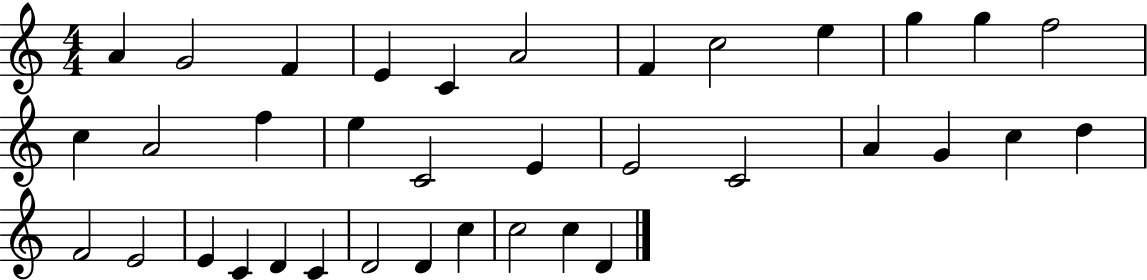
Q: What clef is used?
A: treble